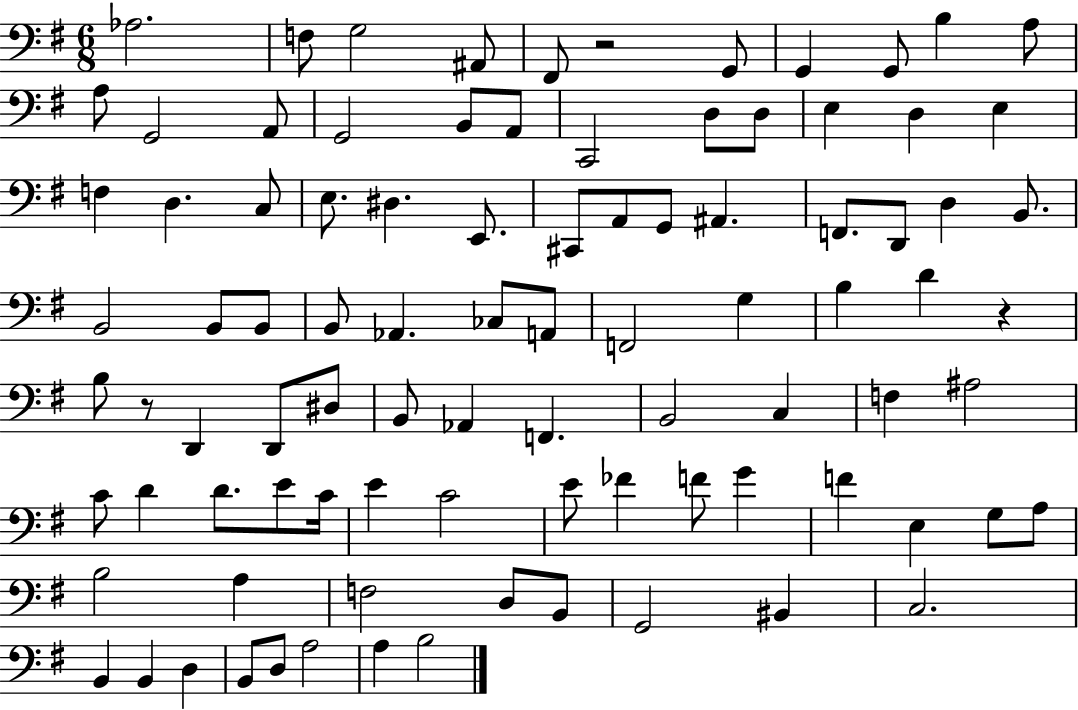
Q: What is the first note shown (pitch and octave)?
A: Ab3